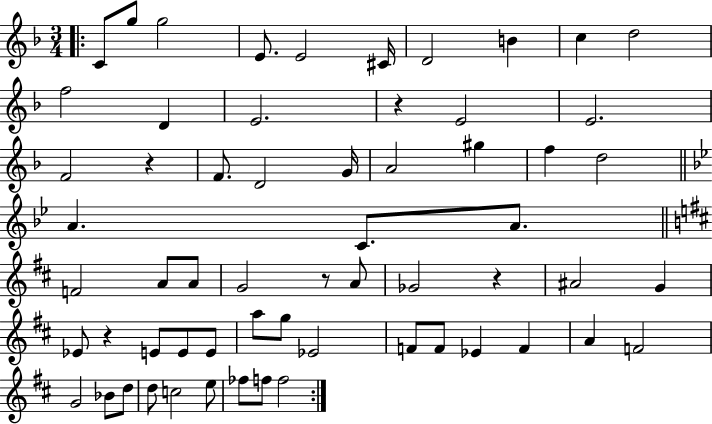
C4/e G5/e G5/h E4/e. E4/h C#4/s D4/h B4/q C5/q D5/h F5/h D4/q E4/h. R/q E4/h E4/h. F4/h R/q F4/e. D4/h G4/s A4/h G#5/q F5/q D5/h A4/q. C4/e. A4/e. F4/h A4/e A4/e G4/h R/e A4/e Gb4/h R/q A#4/h G4/q Eb4/e R/q E4/e E4/e E4/e A5/e G5/e Eb4/h F4/e F4/e Eb4/q F4/q A4/q F4/h G4/h Bb4/e D5/e D5/e C5/h E5/e Fb5/e F5/e F5/h